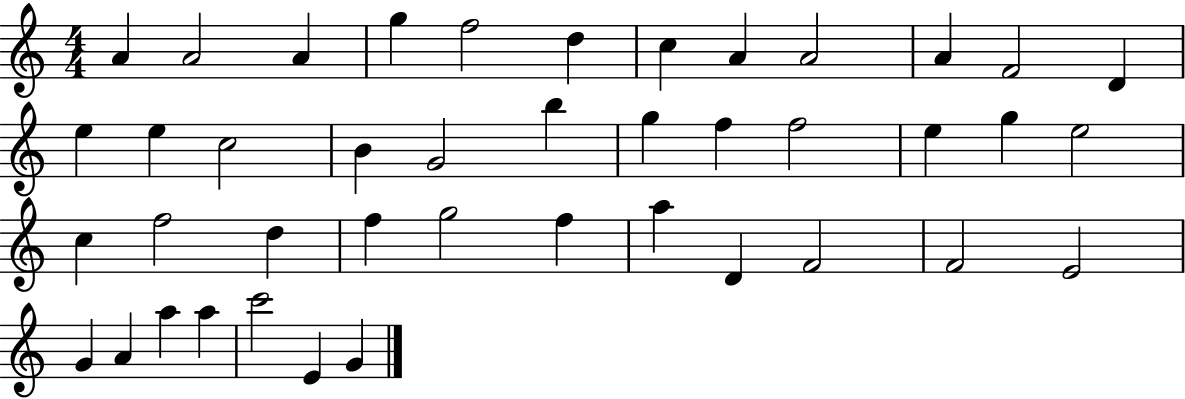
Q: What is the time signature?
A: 4/4